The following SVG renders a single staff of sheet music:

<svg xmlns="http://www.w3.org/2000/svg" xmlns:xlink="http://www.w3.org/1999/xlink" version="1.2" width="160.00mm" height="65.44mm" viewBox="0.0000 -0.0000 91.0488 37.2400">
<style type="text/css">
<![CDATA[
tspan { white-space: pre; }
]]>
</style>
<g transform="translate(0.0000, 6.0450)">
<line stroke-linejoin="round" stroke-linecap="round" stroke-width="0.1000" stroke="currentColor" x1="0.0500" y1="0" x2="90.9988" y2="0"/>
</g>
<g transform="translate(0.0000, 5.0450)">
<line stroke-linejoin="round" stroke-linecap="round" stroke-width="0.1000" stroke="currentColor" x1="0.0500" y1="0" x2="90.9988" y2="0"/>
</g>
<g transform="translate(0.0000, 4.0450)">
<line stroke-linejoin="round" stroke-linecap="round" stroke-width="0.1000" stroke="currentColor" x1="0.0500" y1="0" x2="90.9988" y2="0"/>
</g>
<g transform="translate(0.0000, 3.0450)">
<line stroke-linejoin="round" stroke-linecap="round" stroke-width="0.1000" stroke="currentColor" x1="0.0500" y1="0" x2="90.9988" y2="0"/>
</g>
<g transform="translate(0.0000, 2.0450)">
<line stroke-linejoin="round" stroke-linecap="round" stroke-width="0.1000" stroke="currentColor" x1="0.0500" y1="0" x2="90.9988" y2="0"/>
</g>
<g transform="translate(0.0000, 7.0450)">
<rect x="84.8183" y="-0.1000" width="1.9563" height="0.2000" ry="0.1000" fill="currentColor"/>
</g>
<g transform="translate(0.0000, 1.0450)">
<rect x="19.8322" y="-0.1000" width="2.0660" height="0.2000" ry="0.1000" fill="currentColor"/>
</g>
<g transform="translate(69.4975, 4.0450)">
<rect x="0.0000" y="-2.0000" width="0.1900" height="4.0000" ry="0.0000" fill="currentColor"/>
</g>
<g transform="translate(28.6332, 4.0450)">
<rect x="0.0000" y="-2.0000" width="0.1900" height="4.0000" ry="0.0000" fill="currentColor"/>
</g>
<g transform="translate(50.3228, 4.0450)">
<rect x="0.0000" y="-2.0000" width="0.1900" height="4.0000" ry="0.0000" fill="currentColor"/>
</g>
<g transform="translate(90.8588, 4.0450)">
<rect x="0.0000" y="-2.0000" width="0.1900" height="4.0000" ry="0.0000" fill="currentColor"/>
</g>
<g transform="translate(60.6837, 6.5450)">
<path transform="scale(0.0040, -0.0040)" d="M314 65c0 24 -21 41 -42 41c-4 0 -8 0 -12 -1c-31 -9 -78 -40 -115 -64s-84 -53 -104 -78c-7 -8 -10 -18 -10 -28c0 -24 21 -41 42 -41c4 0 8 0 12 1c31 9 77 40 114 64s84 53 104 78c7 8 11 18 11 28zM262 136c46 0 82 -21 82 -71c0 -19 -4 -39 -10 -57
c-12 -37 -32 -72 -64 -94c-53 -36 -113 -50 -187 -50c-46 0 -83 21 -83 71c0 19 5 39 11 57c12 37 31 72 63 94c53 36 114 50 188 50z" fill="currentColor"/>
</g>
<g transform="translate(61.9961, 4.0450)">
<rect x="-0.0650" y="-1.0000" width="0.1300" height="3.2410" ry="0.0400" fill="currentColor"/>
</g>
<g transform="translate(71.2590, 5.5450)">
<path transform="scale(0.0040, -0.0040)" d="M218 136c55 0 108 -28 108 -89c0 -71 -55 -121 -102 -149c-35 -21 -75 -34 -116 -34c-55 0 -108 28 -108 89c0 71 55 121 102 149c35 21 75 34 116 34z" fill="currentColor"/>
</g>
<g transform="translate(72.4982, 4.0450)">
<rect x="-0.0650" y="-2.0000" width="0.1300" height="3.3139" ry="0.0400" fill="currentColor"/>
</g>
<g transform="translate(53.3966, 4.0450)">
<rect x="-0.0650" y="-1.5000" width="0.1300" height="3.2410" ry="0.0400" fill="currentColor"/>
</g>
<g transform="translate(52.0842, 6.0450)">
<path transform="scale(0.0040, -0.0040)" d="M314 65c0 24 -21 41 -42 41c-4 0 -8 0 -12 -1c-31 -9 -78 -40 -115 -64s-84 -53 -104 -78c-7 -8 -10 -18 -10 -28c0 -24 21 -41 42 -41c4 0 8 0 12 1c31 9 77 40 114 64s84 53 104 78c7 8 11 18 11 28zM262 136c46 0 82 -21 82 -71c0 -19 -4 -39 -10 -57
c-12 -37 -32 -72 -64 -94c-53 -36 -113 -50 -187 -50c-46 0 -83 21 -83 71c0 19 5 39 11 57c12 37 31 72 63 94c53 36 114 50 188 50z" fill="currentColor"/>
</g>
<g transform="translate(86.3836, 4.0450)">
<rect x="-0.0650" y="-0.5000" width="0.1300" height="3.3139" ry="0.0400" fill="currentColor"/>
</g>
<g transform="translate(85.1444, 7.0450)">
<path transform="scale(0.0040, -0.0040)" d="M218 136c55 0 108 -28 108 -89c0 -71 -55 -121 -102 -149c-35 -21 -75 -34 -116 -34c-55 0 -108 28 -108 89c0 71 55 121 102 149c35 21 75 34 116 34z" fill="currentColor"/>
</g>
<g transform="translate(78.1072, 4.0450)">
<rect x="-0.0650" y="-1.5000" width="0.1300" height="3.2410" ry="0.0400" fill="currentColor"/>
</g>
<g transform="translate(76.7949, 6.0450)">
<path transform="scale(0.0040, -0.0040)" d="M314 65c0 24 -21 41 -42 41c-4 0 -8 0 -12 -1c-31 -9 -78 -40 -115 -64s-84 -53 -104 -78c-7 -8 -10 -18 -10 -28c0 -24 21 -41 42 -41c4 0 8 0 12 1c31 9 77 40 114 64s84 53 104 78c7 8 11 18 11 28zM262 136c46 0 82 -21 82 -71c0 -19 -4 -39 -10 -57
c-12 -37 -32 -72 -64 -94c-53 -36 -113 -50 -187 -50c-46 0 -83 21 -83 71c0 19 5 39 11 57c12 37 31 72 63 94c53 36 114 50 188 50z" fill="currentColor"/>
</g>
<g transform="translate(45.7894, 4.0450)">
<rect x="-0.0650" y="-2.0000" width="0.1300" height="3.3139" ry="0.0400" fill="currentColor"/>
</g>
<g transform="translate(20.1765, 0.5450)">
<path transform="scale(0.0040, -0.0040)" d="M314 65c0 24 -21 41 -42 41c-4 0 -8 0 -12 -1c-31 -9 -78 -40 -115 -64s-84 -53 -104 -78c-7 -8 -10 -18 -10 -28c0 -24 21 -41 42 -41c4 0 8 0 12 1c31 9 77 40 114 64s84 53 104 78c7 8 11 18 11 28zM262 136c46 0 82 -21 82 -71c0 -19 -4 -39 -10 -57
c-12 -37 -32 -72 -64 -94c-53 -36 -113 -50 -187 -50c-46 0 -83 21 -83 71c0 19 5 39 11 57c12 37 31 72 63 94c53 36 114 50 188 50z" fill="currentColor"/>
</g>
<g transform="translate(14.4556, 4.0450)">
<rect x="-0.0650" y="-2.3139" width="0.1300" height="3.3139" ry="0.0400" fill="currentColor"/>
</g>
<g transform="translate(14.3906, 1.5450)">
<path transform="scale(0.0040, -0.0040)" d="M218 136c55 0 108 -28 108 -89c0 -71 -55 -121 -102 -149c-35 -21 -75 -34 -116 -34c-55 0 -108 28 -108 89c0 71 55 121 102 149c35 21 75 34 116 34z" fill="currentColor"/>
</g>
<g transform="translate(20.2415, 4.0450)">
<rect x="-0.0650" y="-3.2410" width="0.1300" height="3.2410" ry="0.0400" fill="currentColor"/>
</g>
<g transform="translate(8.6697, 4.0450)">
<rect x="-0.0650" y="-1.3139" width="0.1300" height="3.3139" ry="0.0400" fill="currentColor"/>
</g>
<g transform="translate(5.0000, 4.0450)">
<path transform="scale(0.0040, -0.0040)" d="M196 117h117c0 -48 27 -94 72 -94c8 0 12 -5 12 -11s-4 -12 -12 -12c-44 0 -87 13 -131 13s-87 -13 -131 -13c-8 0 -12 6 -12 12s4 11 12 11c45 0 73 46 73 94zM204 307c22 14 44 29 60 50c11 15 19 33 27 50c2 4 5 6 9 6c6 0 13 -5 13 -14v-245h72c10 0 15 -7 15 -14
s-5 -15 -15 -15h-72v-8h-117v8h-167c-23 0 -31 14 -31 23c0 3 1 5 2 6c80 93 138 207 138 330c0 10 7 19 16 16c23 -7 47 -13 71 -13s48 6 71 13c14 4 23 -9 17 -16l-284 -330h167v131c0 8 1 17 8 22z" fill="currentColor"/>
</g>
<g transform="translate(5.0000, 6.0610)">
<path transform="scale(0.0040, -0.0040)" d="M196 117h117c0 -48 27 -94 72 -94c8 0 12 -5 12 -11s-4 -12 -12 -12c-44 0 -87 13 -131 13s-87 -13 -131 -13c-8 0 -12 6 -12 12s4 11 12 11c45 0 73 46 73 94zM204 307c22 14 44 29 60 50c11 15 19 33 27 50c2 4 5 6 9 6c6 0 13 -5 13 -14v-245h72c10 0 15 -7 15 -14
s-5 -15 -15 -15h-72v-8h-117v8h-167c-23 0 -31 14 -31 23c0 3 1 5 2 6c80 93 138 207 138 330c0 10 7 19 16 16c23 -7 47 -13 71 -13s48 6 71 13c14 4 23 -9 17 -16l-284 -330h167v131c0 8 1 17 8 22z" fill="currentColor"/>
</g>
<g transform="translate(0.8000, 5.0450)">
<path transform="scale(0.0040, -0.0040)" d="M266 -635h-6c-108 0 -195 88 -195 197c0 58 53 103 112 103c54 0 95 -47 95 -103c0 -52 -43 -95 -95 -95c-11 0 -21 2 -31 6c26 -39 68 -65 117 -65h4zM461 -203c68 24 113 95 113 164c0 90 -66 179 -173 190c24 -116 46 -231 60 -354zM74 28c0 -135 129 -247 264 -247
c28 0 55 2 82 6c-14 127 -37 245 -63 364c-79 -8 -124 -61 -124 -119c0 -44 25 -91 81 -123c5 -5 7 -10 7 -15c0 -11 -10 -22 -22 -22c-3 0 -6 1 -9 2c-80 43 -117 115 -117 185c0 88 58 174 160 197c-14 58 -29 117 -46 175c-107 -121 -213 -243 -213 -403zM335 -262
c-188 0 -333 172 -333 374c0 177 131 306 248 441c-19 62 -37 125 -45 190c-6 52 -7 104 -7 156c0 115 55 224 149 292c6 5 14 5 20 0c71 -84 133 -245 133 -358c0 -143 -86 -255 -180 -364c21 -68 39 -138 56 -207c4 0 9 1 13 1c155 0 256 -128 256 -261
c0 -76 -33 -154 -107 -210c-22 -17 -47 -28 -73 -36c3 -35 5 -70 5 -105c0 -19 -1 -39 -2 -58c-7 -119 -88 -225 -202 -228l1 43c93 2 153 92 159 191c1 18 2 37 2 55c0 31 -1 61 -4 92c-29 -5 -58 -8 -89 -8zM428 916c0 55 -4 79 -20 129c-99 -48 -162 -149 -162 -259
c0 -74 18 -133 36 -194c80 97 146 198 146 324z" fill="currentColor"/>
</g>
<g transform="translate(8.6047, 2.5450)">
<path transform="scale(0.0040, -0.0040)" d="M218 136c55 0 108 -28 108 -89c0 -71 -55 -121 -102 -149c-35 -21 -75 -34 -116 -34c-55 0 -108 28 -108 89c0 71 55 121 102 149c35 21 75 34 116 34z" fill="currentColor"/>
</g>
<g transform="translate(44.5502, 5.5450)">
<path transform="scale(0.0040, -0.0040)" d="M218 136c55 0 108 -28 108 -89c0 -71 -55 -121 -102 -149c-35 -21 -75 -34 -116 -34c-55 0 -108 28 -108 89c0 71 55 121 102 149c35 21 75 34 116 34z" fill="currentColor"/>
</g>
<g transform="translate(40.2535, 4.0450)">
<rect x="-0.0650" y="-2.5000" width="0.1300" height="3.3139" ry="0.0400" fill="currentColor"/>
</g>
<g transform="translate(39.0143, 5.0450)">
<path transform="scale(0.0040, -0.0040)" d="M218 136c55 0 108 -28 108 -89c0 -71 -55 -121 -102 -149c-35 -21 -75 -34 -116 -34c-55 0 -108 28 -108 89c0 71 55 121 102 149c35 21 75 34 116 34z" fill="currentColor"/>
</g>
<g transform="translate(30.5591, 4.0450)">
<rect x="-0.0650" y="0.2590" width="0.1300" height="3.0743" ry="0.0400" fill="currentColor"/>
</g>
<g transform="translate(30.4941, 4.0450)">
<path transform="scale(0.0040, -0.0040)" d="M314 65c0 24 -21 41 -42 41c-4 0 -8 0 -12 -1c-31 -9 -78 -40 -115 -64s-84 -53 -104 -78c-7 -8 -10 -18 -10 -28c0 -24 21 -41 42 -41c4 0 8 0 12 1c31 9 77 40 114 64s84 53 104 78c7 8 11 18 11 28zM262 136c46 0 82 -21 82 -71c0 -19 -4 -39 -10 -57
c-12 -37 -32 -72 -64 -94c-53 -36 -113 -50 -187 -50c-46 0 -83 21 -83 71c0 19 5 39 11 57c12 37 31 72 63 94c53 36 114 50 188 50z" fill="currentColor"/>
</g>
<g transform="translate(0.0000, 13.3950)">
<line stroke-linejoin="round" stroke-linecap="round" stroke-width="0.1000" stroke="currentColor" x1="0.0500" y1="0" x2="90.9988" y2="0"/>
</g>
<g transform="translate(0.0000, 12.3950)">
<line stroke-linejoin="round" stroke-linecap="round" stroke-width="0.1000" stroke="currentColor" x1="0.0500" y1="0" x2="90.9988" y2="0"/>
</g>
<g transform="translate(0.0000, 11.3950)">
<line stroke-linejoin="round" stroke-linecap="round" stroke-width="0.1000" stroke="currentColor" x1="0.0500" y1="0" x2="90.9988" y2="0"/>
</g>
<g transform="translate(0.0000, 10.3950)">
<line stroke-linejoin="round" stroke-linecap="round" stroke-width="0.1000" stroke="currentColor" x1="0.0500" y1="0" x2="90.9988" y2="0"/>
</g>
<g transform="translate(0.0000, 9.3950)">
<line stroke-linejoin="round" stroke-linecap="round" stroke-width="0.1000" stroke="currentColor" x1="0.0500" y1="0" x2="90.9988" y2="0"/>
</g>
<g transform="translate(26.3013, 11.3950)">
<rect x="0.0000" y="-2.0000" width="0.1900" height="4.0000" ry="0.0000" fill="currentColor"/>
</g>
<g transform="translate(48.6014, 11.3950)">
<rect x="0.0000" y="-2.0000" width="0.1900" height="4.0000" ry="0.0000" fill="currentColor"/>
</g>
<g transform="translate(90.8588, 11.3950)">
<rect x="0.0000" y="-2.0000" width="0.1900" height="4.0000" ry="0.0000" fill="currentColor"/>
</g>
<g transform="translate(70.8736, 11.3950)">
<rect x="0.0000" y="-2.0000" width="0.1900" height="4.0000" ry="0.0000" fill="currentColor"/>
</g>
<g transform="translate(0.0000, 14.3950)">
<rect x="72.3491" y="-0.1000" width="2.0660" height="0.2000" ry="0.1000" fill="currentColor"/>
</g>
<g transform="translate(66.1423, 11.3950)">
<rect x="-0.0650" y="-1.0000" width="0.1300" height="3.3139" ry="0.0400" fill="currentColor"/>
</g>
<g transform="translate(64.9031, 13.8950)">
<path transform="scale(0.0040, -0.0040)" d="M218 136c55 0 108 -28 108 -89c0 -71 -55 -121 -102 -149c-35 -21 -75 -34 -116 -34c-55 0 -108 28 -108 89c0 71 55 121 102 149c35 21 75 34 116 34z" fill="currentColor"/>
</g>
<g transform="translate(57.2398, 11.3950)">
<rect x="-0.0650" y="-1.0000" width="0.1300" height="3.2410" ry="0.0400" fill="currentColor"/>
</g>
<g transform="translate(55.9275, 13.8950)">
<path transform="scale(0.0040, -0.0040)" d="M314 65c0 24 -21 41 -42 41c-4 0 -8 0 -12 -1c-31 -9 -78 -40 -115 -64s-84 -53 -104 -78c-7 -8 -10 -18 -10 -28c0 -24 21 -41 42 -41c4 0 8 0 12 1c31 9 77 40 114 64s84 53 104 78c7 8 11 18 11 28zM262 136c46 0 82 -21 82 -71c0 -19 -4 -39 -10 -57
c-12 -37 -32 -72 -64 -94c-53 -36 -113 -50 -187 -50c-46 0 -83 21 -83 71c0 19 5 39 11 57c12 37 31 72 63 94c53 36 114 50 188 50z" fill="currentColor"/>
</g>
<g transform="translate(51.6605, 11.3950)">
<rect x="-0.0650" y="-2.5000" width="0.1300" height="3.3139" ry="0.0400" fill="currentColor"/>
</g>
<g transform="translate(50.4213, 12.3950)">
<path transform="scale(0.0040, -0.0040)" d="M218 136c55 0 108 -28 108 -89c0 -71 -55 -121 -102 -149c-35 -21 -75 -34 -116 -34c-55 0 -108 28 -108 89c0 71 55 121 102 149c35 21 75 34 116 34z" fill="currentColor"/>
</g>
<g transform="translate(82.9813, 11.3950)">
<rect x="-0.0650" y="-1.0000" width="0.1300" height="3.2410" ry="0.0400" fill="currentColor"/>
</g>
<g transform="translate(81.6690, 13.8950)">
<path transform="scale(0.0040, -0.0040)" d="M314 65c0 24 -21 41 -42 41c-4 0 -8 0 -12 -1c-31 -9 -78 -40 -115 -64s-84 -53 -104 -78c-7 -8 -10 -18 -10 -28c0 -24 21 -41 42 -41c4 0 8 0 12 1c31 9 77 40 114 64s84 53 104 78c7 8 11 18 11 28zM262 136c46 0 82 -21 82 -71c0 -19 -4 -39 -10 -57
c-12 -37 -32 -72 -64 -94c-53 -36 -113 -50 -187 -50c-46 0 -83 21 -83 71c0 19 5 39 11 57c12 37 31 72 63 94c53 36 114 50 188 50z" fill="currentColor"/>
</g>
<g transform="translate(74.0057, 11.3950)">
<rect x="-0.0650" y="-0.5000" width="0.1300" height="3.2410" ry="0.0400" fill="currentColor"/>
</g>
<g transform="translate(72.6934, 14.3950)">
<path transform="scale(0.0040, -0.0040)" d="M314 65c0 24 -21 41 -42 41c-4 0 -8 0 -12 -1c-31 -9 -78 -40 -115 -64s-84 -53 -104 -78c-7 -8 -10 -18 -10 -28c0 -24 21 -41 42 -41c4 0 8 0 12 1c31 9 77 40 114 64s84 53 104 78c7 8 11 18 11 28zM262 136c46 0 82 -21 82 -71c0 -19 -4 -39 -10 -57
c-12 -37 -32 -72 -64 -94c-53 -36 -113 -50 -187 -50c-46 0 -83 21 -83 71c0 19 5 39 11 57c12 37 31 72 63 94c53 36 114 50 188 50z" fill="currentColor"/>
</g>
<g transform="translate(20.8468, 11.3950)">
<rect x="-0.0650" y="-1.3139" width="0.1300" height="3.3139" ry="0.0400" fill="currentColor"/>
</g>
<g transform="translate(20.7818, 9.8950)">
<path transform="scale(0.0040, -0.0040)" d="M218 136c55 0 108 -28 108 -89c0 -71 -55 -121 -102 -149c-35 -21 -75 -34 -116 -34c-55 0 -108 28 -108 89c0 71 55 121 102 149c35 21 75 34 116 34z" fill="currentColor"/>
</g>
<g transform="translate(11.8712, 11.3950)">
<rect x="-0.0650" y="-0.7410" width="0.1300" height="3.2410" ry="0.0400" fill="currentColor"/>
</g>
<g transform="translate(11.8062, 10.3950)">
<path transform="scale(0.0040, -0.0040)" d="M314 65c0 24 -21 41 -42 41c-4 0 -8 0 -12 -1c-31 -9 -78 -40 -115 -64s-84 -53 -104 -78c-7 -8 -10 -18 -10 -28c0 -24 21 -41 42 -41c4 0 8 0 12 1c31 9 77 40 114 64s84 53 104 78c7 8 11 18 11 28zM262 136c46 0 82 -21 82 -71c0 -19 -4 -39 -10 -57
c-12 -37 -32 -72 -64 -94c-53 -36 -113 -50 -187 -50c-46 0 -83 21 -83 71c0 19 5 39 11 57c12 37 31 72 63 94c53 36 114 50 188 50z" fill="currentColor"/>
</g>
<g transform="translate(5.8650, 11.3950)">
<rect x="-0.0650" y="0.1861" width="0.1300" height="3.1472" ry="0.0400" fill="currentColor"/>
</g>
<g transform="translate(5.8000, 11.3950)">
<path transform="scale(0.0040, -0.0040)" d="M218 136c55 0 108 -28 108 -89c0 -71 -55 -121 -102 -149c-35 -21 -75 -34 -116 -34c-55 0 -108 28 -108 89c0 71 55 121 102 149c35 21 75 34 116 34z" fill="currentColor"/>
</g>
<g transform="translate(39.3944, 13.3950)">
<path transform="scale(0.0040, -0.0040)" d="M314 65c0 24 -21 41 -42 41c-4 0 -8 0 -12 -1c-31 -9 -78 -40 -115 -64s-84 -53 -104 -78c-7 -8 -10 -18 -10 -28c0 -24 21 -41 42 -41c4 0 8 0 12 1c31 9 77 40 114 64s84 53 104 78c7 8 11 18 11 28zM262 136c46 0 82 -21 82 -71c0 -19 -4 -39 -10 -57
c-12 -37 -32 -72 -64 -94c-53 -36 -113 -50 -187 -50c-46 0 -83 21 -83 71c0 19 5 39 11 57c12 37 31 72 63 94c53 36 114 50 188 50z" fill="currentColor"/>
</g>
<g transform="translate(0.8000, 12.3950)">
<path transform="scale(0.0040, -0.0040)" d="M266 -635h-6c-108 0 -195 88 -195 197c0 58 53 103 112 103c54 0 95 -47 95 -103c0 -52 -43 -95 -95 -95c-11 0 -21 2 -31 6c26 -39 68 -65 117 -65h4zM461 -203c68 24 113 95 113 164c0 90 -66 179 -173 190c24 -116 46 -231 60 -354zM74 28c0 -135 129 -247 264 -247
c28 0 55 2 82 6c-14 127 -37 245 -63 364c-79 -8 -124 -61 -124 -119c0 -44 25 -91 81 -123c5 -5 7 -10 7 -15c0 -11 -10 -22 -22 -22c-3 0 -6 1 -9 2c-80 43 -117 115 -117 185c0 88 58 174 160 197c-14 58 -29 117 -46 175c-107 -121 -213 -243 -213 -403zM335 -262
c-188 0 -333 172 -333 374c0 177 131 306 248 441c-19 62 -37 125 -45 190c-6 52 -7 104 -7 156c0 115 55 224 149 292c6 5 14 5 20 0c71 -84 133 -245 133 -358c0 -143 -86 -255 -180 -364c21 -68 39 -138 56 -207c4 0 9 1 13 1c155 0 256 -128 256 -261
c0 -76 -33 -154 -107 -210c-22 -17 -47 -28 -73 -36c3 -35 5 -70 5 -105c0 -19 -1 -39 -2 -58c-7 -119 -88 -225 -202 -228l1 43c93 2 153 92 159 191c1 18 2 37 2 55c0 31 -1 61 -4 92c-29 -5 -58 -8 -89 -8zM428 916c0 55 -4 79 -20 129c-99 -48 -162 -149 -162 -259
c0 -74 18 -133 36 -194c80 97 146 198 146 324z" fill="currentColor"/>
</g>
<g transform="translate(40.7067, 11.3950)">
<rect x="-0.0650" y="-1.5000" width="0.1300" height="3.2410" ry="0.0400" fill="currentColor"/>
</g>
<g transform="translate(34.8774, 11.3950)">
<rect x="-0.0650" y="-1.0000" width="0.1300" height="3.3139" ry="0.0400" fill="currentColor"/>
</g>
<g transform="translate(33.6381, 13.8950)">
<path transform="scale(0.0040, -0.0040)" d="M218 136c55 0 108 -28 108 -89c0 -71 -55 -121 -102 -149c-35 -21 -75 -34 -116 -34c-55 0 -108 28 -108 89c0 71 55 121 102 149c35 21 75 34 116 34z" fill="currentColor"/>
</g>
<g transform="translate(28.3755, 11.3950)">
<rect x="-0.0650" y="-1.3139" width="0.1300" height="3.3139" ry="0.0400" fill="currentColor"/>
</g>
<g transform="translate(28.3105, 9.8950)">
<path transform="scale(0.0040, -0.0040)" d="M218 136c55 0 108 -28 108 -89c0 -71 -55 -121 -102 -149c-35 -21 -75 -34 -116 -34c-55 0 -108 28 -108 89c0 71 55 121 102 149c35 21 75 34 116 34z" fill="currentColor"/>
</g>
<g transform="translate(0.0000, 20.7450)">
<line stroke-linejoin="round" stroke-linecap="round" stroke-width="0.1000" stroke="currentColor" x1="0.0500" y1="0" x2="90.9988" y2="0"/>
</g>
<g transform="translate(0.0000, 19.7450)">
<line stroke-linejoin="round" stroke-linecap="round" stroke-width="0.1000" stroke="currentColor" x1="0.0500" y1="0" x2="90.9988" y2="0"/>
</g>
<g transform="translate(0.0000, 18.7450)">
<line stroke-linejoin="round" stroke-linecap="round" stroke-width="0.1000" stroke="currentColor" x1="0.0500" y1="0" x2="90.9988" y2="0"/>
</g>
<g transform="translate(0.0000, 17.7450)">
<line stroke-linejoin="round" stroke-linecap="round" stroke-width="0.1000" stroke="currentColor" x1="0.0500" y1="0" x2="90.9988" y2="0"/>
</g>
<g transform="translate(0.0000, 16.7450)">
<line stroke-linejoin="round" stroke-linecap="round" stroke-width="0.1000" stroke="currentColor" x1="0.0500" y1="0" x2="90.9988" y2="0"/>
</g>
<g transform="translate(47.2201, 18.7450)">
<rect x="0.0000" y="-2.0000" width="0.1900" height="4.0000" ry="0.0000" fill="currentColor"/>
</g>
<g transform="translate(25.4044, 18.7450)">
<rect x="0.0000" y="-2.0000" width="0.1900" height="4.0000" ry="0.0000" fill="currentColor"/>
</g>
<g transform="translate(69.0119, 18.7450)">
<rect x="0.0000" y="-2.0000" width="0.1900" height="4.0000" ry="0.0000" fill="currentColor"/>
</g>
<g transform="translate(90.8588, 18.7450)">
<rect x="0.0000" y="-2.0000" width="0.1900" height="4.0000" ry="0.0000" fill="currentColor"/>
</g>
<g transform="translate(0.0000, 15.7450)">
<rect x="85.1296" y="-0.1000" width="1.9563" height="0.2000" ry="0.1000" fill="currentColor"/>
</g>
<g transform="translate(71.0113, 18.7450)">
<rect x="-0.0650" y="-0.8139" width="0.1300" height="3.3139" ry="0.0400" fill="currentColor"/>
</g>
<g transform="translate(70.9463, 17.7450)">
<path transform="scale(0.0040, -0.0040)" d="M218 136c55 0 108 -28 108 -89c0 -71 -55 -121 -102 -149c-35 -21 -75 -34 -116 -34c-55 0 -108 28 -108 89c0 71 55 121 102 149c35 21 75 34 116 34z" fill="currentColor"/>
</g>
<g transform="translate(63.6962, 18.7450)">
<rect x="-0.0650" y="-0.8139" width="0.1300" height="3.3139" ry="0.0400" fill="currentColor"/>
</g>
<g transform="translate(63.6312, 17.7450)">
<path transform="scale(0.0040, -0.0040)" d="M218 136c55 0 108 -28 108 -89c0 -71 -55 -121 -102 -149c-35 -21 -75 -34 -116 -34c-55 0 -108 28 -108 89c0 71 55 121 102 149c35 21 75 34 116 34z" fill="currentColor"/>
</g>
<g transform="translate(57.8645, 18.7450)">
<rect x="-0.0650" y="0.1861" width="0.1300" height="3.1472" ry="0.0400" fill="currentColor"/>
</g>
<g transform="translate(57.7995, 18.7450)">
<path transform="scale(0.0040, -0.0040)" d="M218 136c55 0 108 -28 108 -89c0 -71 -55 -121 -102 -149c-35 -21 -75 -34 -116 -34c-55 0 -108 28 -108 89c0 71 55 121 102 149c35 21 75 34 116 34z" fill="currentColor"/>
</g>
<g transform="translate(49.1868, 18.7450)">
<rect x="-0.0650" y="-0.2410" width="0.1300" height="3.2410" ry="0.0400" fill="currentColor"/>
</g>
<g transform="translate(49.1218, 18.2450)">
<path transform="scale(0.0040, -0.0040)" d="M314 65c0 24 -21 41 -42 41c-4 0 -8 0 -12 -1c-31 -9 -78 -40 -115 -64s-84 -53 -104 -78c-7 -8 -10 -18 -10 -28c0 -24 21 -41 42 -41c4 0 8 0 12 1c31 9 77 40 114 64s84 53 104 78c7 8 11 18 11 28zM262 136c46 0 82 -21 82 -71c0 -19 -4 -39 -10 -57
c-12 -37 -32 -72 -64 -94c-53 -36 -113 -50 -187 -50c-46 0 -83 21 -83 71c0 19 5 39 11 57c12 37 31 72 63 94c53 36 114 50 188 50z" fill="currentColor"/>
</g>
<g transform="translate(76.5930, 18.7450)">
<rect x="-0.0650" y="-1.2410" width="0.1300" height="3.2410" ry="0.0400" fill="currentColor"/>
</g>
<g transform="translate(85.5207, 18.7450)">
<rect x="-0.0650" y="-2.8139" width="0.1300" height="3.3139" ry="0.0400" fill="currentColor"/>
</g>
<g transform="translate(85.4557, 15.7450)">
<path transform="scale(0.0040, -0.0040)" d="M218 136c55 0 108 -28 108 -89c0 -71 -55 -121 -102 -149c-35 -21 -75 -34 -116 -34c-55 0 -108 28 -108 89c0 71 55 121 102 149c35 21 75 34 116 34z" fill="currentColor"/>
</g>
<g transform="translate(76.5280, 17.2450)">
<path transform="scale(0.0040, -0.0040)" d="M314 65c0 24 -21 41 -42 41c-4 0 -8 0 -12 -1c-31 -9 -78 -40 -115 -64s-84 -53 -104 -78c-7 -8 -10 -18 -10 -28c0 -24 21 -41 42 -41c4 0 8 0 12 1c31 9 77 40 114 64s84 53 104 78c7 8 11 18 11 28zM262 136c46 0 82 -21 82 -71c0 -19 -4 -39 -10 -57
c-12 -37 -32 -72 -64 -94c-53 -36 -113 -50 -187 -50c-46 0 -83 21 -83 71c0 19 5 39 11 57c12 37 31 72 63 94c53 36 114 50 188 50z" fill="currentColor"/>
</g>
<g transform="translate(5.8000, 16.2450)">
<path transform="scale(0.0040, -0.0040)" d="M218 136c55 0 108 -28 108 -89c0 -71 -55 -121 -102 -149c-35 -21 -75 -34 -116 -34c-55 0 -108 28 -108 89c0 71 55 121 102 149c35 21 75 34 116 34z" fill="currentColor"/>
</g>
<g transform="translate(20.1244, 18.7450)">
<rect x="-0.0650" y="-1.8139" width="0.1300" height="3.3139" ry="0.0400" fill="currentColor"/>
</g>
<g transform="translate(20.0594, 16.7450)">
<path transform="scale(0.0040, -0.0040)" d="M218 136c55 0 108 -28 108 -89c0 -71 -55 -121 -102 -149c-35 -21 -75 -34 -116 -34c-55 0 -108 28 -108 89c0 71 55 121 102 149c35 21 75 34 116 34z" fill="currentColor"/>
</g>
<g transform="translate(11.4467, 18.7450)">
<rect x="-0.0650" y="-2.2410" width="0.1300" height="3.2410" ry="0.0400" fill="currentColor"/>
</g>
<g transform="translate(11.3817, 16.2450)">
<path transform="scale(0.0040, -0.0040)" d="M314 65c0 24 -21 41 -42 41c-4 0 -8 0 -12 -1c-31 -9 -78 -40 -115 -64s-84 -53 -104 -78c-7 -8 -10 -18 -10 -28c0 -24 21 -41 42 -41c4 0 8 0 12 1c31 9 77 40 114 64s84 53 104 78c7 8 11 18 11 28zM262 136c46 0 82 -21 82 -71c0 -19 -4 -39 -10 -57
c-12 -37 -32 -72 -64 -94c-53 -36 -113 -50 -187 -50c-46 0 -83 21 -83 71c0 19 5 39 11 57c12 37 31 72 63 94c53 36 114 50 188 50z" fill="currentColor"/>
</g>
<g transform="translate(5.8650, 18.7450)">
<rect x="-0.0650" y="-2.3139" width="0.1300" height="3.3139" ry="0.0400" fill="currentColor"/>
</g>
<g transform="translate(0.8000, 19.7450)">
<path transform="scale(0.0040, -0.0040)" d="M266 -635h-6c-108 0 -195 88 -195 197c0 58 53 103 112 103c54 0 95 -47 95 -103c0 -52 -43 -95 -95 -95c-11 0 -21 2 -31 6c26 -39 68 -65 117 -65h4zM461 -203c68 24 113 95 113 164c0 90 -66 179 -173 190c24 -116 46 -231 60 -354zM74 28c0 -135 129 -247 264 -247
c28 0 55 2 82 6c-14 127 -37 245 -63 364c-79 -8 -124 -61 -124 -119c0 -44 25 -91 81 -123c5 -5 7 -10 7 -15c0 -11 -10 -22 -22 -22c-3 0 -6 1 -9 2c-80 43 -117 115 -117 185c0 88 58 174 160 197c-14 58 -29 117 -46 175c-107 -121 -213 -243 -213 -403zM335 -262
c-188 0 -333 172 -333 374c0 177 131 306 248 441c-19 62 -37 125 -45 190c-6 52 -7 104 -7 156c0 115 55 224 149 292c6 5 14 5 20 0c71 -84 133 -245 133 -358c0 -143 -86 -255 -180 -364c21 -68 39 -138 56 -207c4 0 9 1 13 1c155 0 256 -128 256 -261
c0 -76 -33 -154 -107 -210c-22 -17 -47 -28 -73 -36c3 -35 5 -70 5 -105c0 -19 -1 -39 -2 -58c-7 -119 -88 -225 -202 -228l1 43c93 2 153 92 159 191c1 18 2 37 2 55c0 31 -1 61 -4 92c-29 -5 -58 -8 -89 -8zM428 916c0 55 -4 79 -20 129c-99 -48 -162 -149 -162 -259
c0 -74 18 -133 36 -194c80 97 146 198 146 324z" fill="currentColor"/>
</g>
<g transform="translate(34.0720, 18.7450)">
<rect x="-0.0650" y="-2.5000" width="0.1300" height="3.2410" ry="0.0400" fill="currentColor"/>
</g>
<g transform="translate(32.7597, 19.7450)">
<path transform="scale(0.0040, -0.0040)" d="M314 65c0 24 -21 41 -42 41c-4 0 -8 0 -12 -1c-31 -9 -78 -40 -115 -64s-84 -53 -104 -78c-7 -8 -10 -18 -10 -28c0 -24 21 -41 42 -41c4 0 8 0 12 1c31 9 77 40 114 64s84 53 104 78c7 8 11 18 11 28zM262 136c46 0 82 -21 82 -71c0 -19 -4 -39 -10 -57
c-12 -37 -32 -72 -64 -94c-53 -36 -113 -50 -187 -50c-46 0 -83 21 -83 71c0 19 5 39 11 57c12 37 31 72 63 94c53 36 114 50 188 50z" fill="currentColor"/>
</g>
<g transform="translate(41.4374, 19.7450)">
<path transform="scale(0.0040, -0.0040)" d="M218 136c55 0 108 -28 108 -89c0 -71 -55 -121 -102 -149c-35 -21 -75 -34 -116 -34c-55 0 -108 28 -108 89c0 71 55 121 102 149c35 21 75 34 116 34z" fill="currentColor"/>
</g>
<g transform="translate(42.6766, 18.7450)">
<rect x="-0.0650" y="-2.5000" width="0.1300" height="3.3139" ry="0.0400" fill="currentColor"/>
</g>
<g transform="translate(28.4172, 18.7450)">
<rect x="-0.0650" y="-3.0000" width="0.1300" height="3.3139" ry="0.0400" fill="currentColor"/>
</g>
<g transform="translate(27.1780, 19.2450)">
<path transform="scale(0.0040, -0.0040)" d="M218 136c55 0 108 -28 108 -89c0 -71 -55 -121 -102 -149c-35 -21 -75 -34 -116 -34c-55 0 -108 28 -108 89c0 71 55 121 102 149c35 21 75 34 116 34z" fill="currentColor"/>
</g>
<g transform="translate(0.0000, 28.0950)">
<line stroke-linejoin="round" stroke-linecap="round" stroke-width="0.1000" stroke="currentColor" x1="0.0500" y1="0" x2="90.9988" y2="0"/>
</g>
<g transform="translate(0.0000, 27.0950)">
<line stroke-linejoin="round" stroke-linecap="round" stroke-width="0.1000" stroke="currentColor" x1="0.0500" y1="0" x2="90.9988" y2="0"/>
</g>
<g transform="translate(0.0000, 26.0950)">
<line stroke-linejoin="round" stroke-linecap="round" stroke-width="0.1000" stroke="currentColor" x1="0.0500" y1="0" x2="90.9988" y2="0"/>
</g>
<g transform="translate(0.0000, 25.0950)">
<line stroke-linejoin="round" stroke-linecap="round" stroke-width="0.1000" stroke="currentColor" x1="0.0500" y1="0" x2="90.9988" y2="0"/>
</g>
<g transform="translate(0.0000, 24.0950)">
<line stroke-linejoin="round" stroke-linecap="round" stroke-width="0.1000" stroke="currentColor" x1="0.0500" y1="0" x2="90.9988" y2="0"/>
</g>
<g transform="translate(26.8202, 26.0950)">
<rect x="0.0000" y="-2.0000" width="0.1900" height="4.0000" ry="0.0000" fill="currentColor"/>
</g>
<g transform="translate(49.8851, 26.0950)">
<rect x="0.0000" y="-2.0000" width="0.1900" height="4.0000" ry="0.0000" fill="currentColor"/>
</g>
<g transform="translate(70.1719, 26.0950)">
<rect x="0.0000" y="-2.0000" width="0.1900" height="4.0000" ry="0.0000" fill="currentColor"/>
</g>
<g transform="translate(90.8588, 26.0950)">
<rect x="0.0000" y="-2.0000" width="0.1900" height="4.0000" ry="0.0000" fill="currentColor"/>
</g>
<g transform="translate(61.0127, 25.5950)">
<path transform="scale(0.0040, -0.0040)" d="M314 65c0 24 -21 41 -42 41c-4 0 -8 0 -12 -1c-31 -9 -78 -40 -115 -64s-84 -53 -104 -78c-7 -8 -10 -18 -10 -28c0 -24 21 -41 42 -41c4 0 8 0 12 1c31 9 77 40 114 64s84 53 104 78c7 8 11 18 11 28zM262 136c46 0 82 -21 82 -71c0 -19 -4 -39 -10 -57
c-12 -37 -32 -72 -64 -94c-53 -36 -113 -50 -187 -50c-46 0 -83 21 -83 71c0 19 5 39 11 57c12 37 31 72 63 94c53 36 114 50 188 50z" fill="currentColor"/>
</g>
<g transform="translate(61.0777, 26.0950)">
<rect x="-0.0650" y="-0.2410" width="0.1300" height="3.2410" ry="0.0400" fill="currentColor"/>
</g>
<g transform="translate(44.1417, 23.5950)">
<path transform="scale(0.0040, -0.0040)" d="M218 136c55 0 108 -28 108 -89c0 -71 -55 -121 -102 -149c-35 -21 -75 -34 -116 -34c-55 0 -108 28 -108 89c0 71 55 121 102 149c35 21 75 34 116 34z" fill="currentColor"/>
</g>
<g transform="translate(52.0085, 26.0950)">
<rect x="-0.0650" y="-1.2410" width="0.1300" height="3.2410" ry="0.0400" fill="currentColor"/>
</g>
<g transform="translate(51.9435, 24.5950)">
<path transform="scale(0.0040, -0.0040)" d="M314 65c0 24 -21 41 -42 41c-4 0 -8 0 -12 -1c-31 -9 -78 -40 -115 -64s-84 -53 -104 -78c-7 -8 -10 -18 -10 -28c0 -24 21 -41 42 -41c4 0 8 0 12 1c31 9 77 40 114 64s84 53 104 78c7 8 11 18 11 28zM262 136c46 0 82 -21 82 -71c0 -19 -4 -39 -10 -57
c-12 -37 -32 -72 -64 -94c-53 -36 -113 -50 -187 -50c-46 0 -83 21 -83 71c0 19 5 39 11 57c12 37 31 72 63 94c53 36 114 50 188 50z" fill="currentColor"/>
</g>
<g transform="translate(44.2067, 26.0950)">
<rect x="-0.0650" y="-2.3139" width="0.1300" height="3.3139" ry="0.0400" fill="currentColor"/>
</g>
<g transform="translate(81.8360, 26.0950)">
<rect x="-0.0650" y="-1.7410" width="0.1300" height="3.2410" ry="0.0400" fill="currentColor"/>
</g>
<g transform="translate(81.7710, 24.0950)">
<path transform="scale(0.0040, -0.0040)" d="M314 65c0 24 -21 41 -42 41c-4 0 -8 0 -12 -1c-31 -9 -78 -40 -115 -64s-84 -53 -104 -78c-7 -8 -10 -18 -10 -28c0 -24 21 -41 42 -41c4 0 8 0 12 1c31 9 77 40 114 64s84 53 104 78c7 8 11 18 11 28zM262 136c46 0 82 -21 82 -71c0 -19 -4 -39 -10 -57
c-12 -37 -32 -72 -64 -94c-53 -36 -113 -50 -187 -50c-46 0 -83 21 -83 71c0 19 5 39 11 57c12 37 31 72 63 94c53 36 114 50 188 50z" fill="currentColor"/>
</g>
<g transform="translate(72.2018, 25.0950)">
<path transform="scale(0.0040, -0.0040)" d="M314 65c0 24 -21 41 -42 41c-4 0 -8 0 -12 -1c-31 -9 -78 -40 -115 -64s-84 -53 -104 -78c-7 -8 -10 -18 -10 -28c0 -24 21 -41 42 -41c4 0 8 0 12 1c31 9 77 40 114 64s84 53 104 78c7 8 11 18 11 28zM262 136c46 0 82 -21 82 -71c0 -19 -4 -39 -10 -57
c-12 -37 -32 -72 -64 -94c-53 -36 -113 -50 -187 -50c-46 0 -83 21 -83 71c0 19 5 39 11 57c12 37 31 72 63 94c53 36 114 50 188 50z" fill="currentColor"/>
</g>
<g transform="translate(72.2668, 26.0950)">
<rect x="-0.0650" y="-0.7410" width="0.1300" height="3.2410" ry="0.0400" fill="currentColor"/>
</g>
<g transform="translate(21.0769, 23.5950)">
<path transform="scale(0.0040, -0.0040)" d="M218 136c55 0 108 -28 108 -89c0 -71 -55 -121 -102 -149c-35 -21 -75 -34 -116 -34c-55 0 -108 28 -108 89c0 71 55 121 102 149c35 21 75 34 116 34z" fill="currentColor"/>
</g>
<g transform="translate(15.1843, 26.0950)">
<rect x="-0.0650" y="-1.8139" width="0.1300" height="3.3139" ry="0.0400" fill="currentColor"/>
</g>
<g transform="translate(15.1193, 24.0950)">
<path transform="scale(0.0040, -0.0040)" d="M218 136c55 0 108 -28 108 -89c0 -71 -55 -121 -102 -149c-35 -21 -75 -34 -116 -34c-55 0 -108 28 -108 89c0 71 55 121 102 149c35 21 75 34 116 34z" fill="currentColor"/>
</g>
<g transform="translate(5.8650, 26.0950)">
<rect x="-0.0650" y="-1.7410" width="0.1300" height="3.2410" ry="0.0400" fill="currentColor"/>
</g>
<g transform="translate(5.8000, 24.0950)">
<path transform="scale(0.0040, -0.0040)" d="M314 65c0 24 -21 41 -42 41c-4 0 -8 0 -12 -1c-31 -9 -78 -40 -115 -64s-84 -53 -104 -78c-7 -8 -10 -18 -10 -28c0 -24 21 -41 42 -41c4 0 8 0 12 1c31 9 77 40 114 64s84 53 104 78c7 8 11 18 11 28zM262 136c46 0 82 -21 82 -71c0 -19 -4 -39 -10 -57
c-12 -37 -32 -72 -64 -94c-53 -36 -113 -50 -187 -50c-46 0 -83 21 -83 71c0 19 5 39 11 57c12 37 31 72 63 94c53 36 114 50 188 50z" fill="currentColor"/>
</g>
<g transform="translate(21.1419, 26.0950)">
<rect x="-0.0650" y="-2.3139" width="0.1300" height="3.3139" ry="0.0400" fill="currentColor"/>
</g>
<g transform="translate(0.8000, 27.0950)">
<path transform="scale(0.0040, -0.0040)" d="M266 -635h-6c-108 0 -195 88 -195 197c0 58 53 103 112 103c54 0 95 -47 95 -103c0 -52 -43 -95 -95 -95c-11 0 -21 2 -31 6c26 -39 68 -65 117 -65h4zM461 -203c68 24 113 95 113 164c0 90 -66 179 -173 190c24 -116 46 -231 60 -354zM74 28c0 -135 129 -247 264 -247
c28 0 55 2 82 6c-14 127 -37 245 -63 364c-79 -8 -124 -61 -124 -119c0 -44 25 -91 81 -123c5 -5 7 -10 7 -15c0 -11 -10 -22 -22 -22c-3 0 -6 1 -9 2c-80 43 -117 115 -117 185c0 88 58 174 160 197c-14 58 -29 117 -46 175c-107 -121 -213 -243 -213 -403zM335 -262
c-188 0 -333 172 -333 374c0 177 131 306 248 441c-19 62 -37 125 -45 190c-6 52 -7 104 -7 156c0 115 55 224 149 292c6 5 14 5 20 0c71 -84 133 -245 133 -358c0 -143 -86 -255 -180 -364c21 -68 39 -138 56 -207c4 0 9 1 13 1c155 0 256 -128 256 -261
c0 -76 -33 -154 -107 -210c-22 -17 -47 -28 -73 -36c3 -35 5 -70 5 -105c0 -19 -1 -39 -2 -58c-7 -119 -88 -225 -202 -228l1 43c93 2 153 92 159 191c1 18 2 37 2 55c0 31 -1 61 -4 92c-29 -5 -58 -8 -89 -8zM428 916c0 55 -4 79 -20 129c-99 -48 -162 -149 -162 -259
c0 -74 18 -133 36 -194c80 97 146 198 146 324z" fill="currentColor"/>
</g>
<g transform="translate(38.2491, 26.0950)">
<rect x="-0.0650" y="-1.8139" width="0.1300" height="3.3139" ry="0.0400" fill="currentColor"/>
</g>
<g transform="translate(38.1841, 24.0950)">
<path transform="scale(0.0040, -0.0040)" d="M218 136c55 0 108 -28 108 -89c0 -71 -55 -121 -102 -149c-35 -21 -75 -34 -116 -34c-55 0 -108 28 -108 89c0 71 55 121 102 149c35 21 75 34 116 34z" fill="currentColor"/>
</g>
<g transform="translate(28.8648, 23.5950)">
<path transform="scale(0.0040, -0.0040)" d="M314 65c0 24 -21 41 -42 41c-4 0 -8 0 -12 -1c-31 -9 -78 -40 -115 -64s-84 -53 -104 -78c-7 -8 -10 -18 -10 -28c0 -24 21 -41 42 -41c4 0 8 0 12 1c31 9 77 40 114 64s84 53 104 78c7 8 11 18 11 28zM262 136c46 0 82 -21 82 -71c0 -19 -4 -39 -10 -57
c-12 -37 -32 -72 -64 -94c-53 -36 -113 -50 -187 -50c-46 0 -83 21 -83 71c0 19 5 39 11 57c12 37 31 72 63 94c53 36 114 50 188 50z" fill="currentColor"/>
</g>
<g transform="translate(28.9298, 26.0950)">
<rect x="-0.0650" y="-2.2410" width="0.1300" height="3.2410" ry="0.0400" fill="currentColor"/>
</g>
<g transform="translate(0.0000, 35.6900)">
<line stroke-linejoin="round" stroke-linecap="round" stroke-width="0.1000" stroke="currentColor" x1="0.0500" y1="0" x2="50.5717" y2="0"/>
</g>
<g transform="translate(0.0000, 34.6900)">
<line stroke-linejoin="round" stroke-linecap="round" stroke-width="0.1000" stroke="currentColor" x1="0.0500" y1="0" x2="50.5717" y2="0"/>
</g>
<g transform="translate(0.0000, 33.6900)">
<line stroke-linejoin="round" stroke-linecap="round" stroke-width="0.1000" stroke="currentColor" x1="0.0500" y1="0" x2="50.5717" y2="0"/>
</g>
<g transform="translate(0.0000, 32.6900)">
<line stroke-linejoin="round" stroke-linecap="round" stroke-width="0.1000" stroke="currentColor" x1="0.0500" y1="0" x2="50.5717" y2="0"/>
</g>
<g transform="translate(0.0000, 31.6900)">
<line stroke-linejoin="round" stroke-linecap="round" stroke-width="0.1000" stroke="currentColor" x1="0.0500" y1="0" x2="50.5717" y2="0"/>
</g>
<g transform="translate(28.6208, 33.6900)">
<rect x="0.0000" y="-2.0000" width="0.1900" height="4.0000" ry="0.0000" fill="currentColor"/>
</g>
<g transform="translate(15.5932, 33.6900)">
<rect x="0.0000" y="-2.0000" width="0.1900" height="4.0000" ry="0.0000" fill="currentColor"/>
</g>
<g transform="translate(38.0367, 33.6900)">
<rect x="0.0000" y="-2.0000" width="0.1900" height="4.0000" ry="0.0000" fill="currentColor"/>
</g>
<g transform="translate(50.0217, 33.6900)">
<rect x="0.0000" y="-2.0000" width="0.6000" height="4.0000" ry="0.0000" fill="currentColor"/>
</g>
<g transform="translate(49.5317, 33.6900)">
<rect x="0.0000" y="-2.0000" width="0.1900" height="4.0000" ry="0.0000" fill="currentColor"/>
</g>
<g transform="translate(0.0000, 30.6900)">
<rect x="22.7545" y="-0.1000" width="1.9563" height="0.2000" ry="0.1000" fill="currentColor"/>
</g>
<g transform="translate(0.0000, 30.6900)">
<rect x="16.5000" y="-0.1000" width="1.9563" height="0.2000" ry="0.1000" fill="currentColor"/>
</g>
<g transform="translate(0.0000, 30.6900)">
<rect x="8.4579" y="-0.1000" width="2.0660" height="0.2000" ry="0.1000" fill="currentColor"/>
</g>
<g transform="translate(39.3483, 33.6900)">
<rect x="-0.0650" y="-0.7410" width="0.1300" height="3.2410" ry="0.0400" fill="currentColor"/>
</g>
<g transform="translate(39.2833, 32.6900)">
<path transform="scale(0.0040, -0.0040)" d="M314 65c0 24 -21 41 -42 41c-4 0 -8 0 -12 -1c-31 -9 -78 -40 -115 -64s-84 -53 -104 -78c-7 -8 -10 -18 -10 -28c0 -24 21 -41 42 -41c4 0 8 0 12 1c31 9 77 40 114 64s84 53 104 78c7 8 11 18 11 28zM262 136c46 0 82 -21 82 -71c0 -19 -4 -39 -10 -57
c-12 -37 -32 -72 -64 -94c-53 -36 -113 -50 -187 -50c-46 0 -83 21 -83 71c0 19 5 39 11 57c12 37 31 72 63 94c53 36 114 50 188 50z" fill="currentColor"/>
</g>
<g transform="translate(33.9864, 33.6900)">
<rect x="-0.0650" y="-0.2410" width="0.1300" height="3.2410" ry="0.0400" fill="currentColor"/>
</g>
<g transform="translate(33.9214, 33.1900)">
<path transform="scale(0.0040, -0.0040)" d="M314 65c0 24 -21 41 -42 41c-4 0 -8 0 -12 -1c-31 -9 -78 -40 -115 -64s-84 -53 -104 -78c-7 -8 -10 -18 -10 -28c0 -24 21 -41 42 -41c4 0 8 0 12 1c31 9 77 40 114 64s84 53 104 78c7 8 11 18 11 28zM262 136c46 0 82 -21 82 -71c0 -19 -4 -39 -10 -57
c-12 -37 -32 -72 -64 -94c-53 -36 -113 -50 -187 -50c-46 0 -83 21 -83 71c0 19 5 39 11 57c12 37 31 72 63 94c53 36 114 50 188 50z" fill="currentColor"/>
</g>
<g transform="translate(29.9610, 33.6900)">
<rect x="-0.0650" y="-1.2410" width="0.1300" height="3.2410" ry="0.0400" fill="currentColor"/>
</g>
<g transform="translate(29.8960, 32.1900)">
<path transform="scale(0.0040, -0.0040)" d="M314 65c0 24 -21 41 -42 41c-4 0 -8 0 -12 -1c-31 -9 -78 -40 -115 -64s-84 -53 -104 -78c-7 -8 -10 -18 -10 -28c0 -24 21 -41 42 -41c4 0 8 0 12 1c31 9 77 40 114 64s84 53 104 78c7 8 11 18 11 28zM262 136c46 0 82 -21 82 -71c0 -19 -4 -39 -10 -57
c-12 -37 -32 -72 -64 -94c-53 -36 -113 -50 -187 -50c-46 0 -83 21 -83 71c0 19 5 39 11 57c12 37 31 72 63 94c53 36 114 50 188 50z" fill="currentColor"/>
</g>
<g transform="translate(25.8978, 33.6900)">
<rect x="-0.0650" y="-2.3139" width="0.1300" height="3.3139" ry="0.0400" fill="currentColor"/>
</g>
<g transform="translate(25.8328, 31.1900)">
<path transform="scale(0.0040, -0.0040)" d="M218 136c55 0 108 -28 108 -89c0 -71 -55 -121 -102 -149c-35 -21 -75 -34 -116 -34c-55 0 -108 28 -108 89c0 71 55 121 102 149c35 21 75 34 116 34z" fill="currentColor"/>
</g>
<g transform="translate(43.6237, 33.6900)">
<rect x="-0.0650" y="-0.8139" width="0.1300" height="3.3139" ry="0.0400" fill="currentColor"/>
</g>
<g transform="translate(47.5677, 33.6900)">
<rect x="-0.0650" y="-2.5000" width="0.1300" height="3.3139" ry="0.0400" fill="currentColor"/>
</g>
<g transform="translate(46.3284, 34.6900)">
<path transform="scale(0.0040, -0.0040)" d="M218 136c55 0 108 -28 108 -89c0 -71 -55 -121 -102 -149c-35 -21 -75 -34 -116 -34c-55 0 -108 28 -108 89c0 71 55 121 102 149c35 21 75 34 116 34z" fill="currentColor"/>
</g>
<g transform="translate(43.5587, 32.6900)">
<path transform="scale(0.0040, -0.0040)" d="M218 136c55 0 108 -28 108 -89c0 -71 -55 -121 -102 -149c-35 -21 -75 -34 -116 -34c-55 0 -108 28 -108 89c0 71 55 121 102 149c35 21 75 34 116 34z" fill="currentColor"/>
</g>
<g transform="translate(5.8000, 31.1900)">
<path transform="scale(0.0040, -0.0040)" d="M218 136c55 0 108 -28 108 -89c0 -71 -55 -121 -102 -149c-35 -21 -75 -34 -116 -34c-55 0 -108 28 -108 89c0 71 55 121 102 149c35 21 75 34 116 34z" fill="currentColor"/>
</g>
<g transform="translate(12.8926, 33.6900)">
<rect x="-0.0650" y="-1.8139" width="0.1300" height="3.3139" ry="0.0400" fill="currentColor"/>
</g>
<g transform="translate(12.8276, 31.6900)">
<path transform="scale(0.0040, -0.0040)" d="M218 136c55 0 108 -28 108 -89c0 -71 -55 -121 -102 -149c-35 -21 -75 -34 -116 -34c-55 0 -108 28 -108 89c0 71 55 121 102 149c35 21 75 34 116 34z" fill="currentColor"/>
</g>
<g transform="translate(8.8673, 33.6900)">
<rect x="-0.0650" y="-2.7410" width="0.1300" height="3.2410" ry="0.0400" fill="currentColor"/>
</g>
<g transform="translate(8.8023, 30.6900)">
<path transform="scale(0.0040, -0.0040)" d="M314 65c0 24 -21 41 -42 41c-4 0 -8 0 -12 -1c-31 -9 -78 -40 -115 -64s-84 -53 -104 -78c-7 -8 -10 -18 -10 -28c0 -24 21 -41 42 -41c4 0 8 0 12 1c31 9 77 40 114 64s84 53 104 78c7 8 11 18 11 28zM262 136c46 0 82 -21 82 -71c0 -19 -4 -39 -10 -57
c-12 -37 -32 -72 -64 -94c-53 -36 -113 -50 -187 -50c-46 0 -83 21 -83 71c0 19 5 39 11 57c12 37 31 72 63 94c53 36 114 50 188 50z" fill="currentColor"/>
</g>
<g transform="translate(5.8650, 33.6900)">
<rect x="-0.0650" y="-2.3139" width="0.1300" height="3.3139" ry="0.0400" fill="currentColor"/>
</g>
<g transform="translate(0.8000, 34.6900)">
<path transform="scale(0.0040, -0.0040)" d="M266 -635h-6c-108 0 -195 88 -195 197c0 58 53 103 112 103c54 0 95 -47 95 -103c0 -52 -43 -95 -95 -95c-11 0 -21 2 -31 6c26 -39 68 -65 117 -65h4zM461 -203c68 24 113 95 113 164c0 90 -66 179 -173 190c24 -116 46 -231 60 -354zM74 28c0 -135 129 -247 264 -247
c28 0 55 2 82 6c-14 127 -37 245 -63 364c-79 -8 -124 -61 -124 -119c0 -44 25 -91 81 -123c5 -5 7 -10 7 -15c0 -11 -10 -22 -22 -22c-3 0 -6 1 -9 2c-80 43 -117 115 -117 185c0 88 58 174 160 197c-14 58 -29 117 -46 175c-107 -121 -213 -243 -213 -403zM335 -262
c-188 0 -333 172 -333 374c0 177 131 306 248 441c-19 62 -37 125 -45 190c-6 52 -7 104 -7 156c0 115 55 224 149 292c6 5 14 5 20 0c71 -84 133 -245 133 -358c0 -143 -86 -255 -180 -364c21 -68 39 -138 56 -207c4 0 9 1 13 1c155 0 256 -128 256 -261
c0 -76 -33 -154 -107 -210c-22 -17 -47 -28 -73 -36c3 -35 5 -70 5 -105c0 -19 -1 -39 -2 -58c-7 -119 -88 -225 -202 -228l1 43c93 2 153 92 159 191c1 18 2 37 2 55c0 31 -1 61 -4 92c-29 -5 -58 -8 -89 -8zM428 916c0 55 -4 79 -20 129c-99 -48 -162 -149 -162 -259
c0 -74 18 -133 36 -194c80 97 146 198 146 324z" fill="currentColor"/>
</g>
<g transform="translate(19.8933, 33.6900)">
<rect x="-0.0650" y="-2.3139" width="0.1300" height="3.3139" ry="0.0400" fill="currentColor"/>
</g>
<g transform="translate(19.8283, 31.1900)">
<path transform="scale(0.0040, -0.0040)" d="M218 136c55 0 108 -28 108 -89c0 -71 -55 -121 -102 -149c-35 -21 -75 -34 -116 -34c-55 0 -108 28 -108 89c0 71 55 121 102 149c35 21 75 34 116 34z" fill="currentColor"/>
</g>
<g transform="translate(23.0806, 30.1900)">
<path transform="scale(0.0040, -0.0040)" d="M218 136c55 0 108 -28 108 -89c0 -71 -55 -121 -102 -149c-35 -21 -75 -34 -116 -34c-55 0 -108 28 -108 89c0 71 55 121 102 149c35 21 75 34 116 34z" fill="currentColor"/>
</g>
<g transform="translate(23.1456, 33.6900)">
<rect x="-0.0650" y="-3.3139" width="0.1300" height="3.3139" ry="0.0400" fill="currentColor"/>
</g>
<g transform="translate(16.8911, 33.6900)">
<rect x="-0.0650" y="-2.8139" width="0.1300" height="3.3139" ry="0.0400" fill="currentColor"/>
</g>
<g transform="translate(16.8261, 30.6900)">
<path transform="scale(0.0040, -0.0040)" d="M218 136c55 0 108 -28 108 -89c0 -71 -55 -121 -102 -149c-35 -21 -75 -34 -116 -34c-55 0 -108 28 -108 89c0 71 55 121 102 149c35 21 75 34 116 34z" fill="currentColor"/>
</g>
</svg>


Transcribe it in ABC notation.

X:1
T:
M:4/4
L:1/8
K:C
e2 g2 b4 | B4 G2 F2 | E4 D4 | F2 E4 C2 |
B2 d4 e2 | e2 D2 E4 | G2 D4 D2 | C4 D4 |
g2 g4 f2 | A2 G4 G2 | c4 B2 d2 | d2 e4 a2 |
f4 f2 g2 | g4 f2 g2 | e4 c4 | d4 f4 |
g2 a4 f2 | a2 g2 b2 g2 | e4 c4 | d4 d2 G2 |]